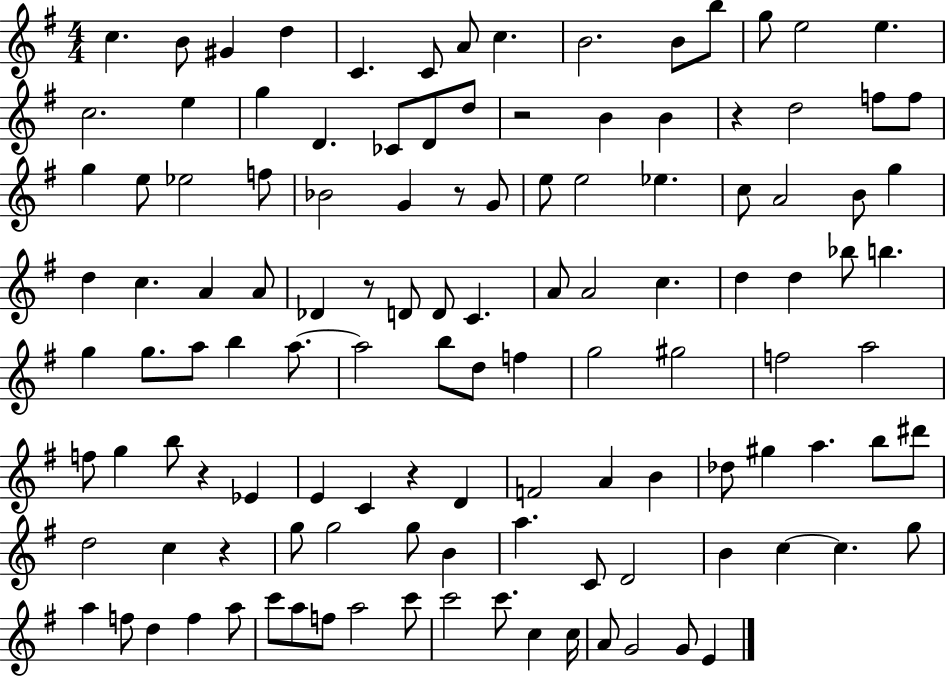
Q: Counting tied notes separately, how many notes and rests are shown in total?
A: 121